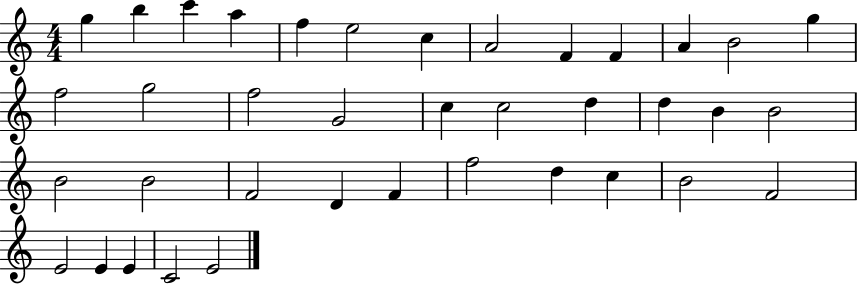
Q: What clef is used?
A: treble